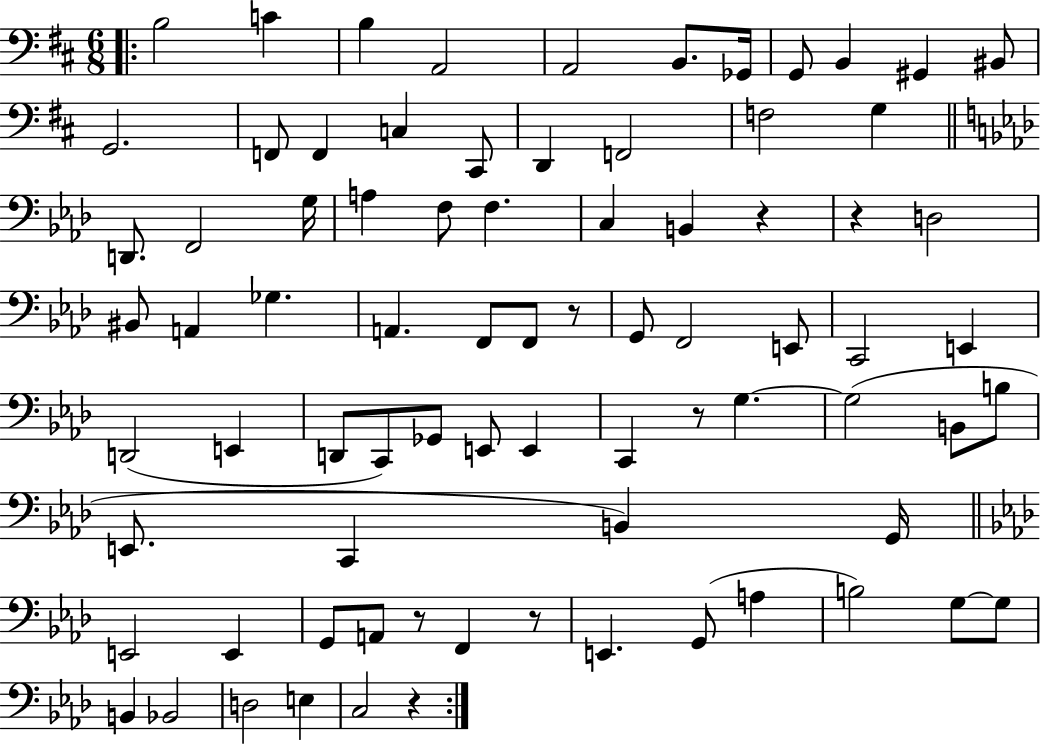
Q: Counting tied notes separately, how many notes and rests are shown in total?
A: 79